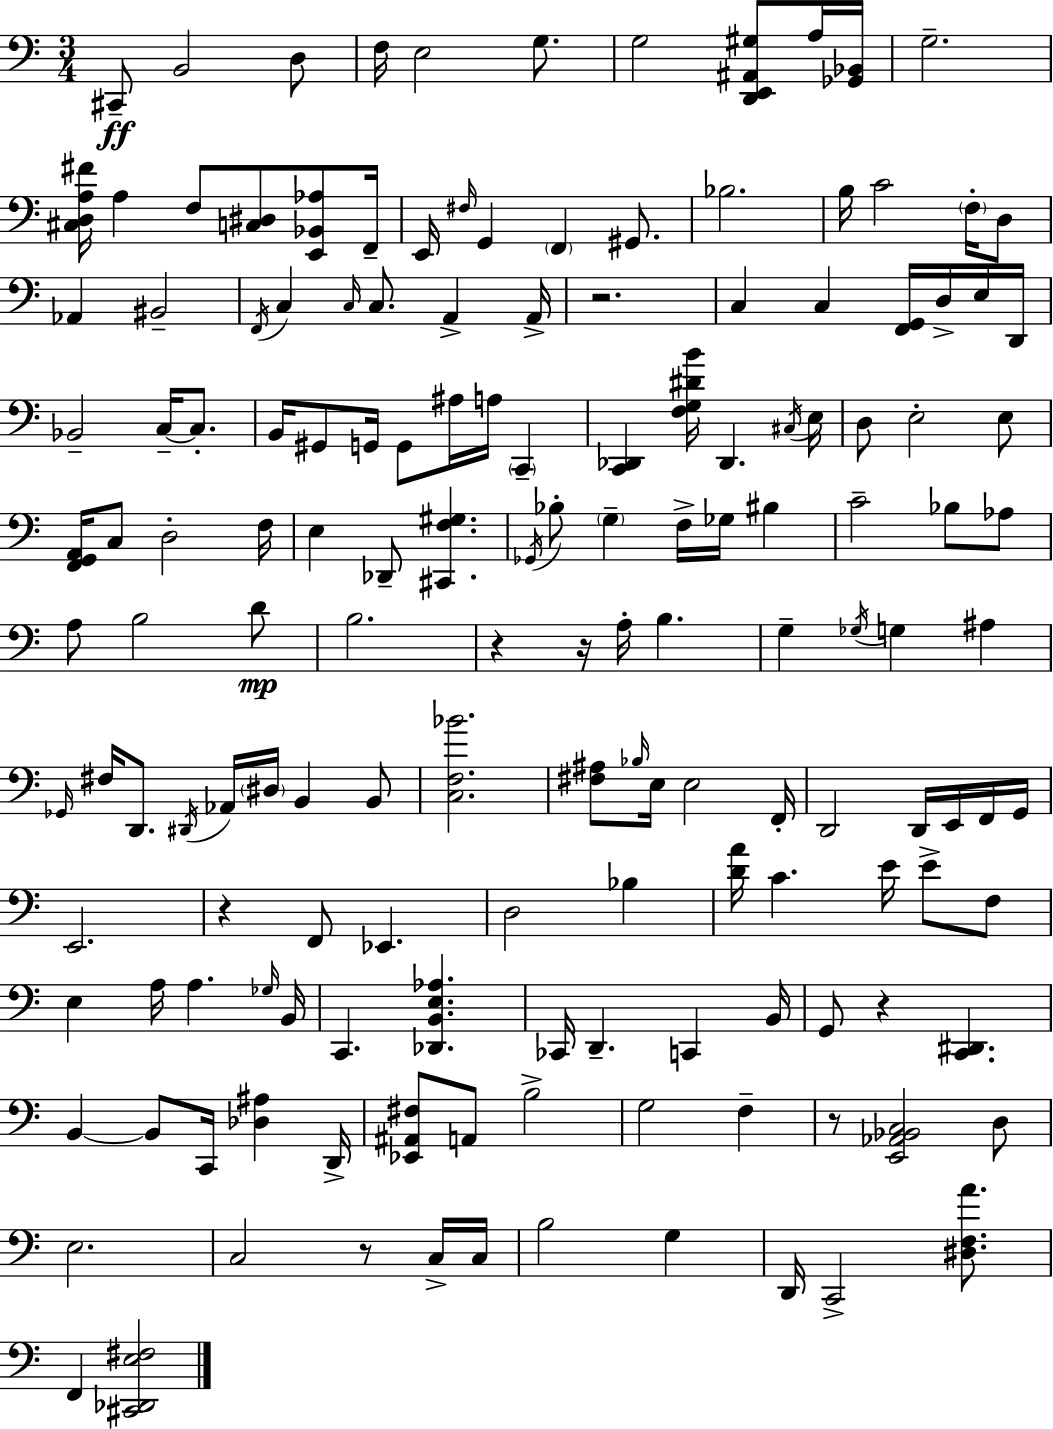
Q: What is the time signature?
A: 3/4